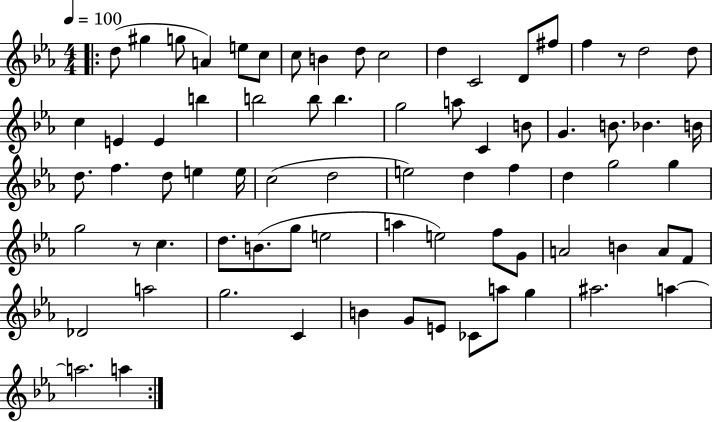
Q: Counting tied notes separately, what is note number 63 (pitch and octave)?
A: C4